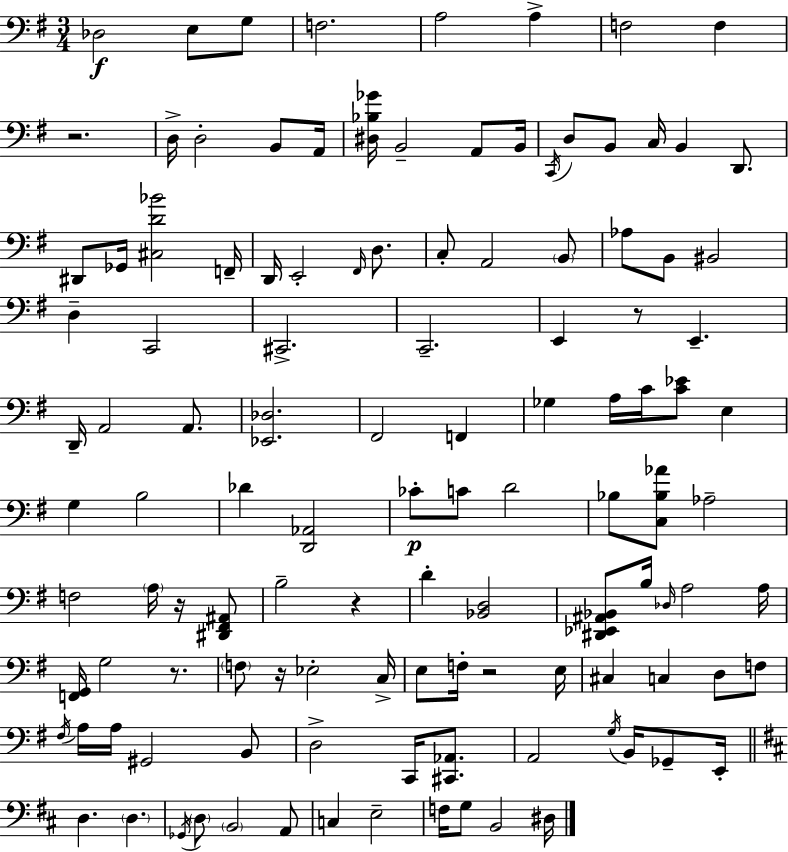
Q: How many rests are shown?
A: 7